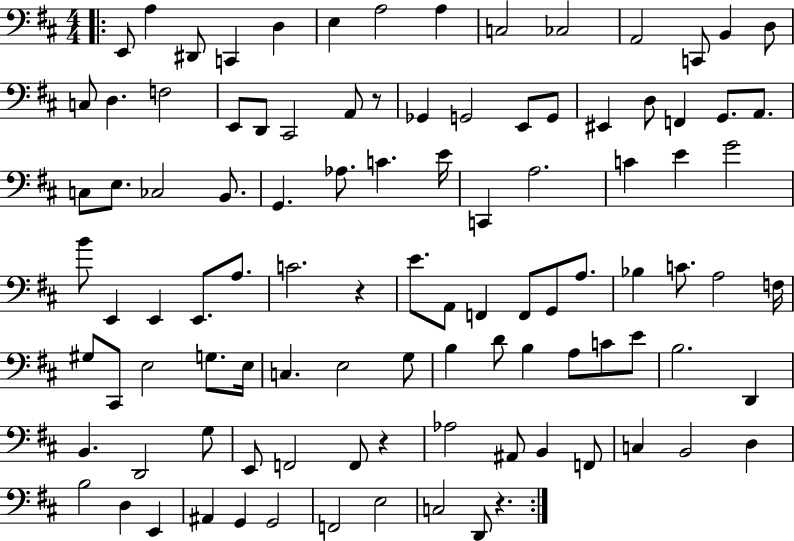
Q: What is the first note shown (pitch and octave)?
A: E2